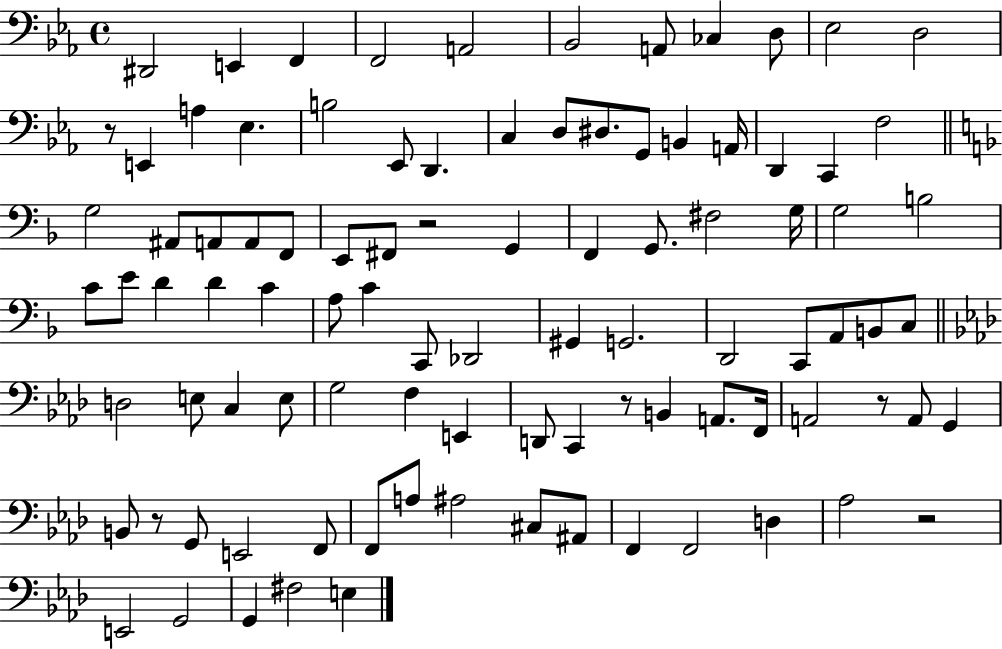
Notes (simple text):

D#2/h E2/q F2/q F2/h A2/h Bb2/h A2/e Cb3/q D3/e Eb3/h D3/h R/e E2/q A3/q Eb3/q. B3/h Eb2/e D2/q. C3/q D3/e D#3/e. G2/e B2/q A2/s D2/q C2/q F3/h G3/h A#2/e A2/e A2/e F2/e E2/e F#2/e R/h G2/q F2/q G2/e. F#3/h G3/s G3/h B3/h C4/e E4/e D4/q D4/q C4/q A3/e C4/q C2/e Db2/h G#2/q G2/h. D2/h C2/e A2/e B2/e C3/e D3/h E3/e C3/q E3/e G3/h F3/q E2/q D2/e C2/q R/e B2/q A2/e. F2/s A2/h R/e A2/e G2/q B2/e R/e G2/e E2/h F2/e F2/e A3/e A#3/h C#3/e A#2/e F2/q F2/h D3/q Ab3/h R/h E2/h G2/h G2/q F#3/h E3/q